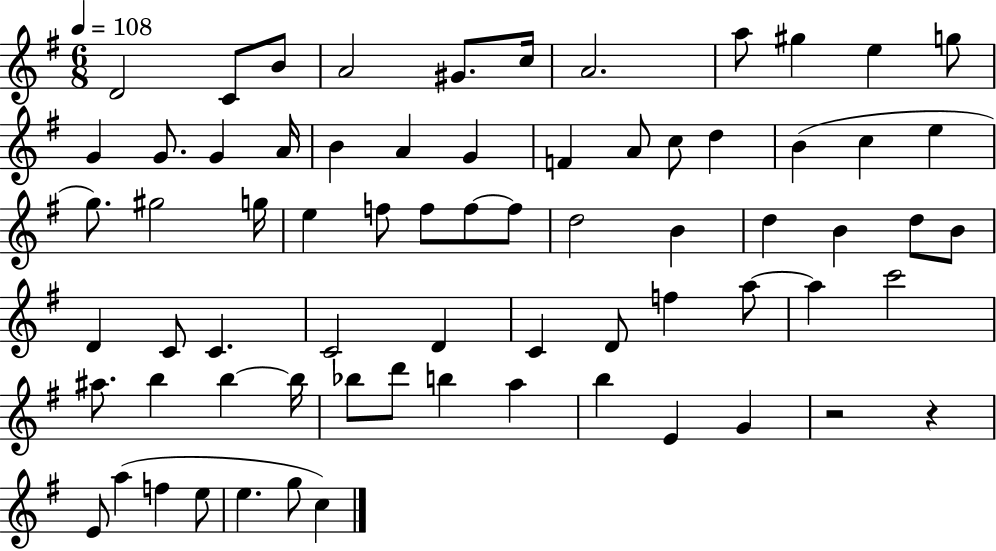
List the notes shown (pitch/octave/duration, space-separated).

D4/h C4/e B4/e A4/h G#4/e. C5/s A4/h. A5/e G#5/q E5/q G5/e G4/q G4/e. G4/q A4/s B4/q A4/q G4/q F4/q A4/e C5/e D5/q B4/q C5/q E5/q G5/e. G#5/h G5/s E5/q F5/e F5/e F5/e F5/e D5/h B4/q D5/q B4/q D5/e B4/e D4/q C4/e C4/q. C4/h D4/q C4/q D4/e F5/q A5/e A5/q C6/h A#5/e. B5/q B5/q B5/s Bb5/e D6/e B5/q A5/q B5/q E4/q G4/q R/h R/q E4/e A5/q F5/q E5/e E5/q. G5/e C5/q